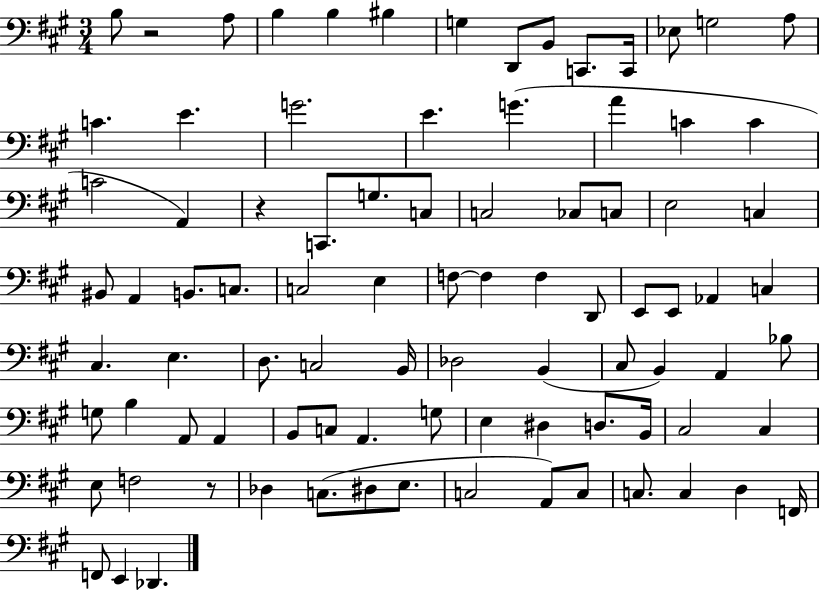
B3/e R/h A3/e B3/q B3/q B#3/q G3/q D2/e B2/e C2/e. C2/s Eb3/e G3/h A3/e C4/q. E4/q. G4/h. E4/q. G4/q. A4/q C4/q C4/q C4/h A2/q R/q C2/e. G3/e. C3/e C3/h Cb3/e C3/e E3/h C3/q B#2/e A2/q B2/e. C3/e. C3/h E3/q F3/e F3/q F3/q D2/e E2/e E2/e Ab2/q C3/q C#3/q. E3/q. D3/e. C3/h B2/s Db3/h B2/q C#3/e B2/q A2/q Bb3/e G3/e B3/q A2/e A2/q B2/e C3/e A2/q. G3/e E3/q D#3/q D3/e. B2/s C#3/h C#3/q E3/e F3/h R/e Db3/q C3/e. D#3/e E3/e. C3/h A2/e C3/e C3/e. C3/q D3/q F2/s F2/e E2/q Db2/q.